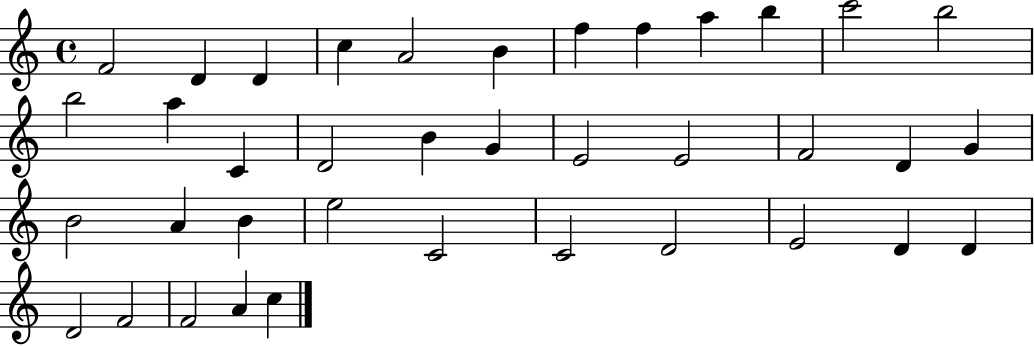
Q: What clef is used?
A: treble